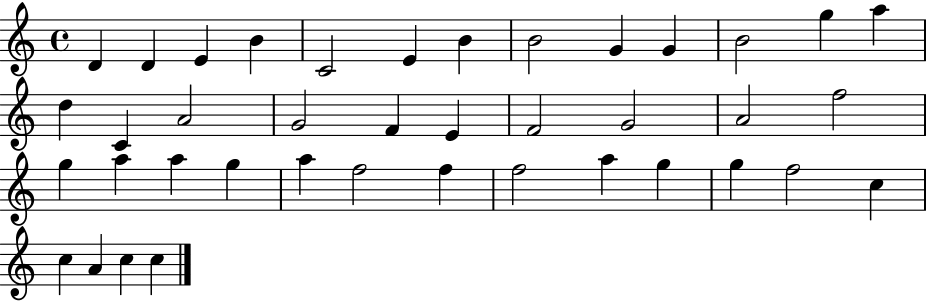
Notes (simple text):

D4/q D4/q E4/q B4/q C4/h E4/q B4/q B4/h G4/q G4/q B4/h G5/q A5/q D5/q C4/q A4/h G4/h F4/q E4/q F4/h G4/h A4/h F5/h G5/q A5/q A5/q G5/q A5/q F5/h F5/q F5/h A5/q G5/q G5/q F5/h C5/q C5/q A4/q C5/q C5/q